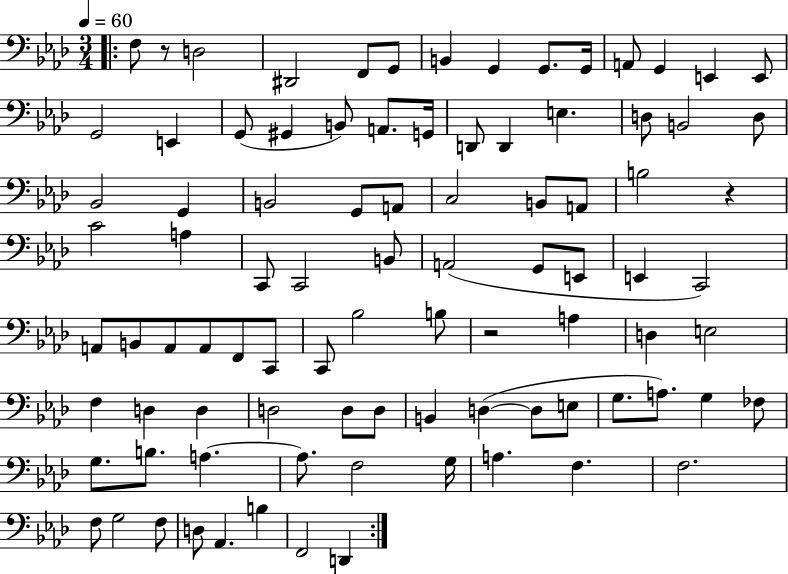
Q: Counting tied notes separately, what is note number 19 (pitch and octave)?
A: A2